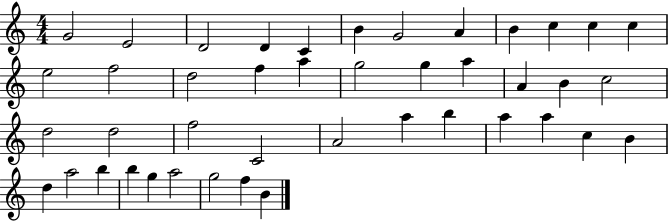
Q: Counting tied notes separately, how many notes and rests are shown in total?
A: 43